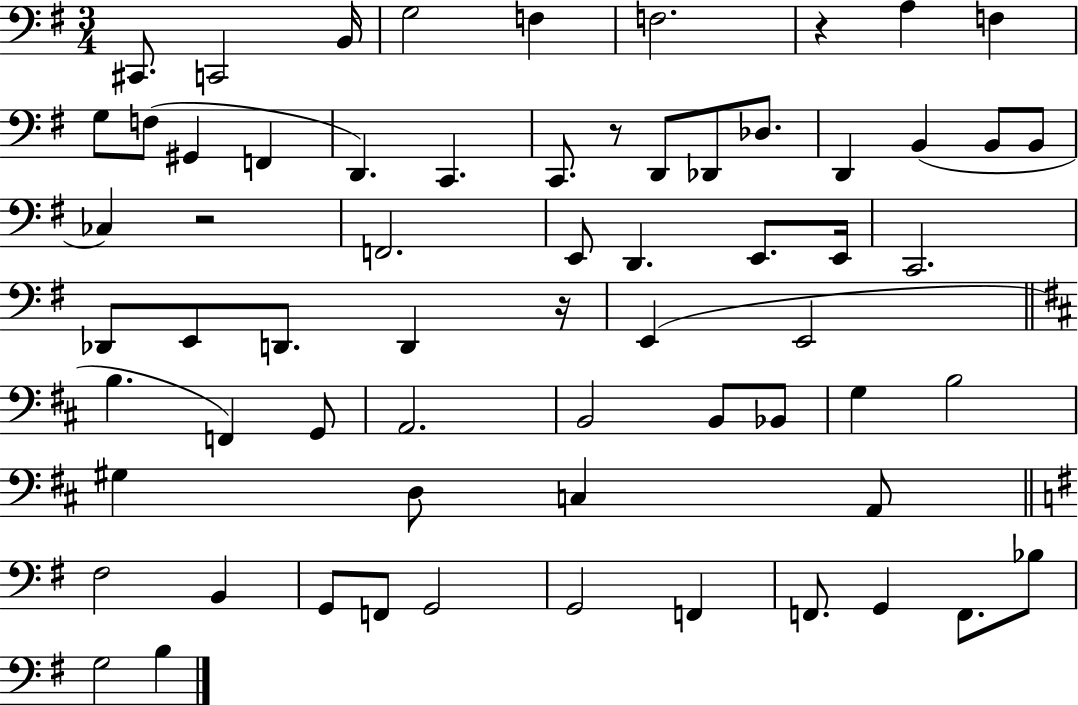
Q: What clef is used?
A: bass